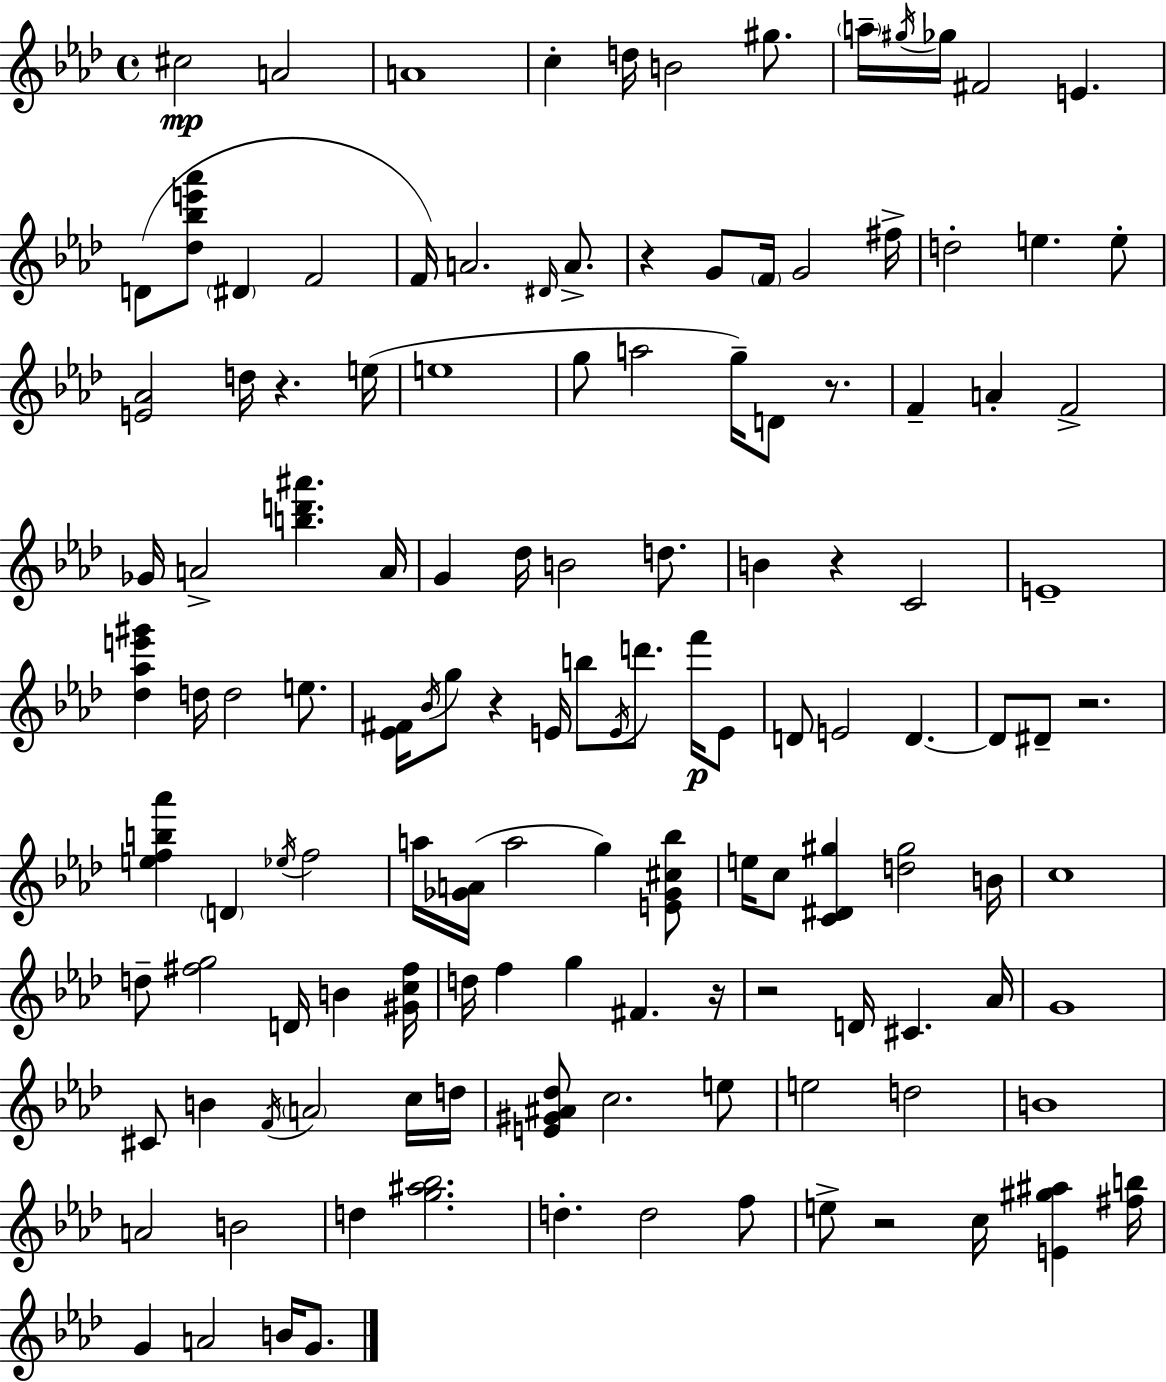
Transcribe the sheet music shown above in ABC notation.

X:1
T:
M:C
L:1/8
K:Ab
!mp!^c4 =A4 | =A8 | .c2 =d/2 =B4 ^g3/2 | !tenuto!=a/2 {/^g/2} _g/2 ^F4 =E3 |
(=D [_db=e'a'] ^D2 F4 | F/2) =A6 {^D/2} !accent!=A3/2 | z2 G F/2 G4 !accent!^f/2 | .=d4 =e3 .=e |
[=EA]4 =d/2 z3 (=e/2 | =e8 | g =a4 !tenuto!g/2) =D z3/2 | !tenuto!F2 .=A2 !accent!F4 |
_G/2 !accent!=A4 [=b=d'^a']3 =A/2 | G2 d/2 =B4 =d3/2 | =B2 z2 C4 | !tenuto!=E8 |
[da=e'^g']2 =d/2 =d4 =e3/2 | [E^F]/2 {/B/2} g z2 =E/2 =b {/=E/2} =d'3/2 !p!=f'/2 =E | =D =E4 =D3- | =D !tenuto!^D z6 |
[=ef=ba']2 =D2 {/_e/2} f4 | =a/2 ([_G=A]/2 =a4 =g2) [=E_G^cb] | =e/2 c [C^D^g]2 [=d^g]4 =B/2 | c8 |
!tenuto!=d [^fg]4 =D/2 =B2 [^Gc^f]/2 | =d/2 f2 g2 ^F3 z/2 | z4 =D/2 ^C3 A/2 | G8 |
^C =B2 {/F/2} =A4 =c/2 =d/2 | [=E^G^Ad] c6 =e | =e4 =d4 | =B8 |
=A4 =B4 | =d2 [g^ab]6 | .=d3 =d4 f | !accent!=e z4 c/2 [=E^g^a]2 [^f=b]/2 |
G2 =A4 =B/2 G3/2 |]